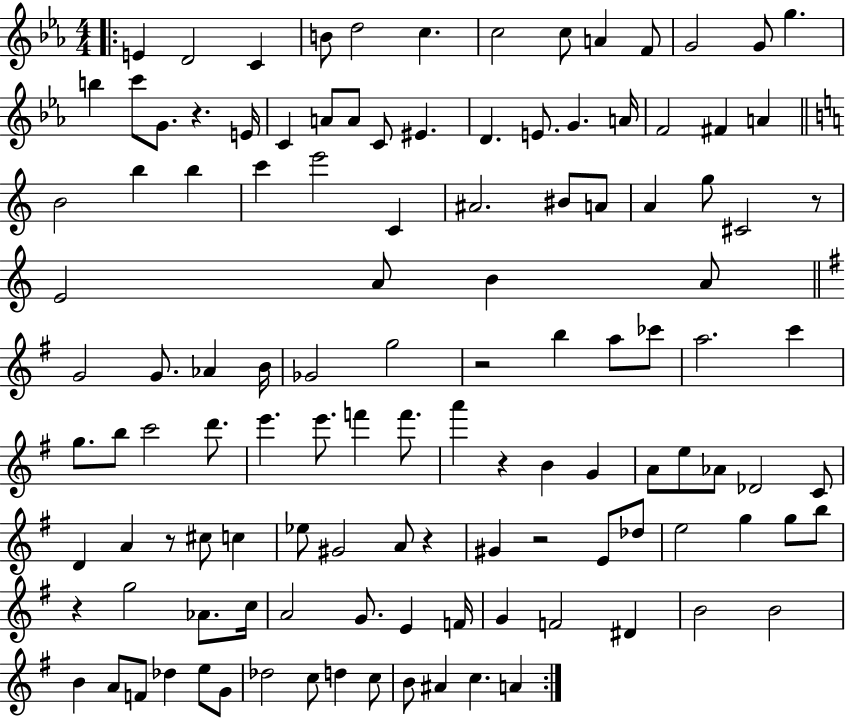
X:1
T:
M:4/4
L:1/8
K:Eb
|: =E2 D4 C2 | =B d4 c3 | c4 c =A2 F | G4 G g3 |
=b2 c' G3/2 z3 =E/2 | C2 =A =A C ^E3 | D3 =E3/2 G3 =A/2 | F4 ^F2 =A2 ||
K:C
B4 b2 b2 | c'2 e'4 C2 | ^A6 ^B =A | A2 g ^C4 z |
E4 A B2 A ||
K:Em
G4 G3/2 _A2 B/2 | _G4 =g4 | z4 b2 a _c' | a6 c'2 |
g3/2 b c'4 d'3/2 | e'3 e'3/2 =f'2 =f'3/2 | a'2 z2 B2 G2 | A e _A _D4 C |
D2 A2 z ^c =c2 | _e ^G4 A z2 | ^G2 z4 E _d | e4 g2 g b |
z2 g4 _A3/2 c/2 | A4 G3/2 E2 =F/2 | G2 =F4 ^D2 | B4 B4 |
B2 A =F _d2 e G | _d4 c =d2 c | B ^A2 c3 =A2 :|